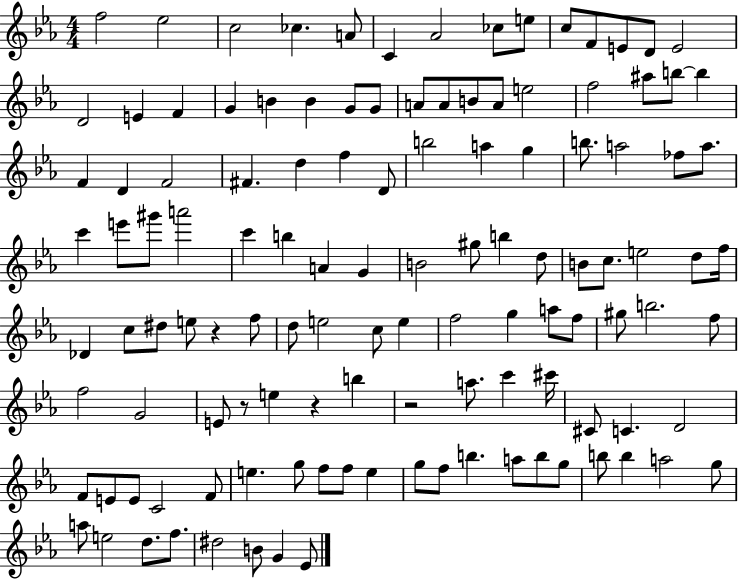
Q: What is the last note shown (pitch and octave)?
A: Eb4